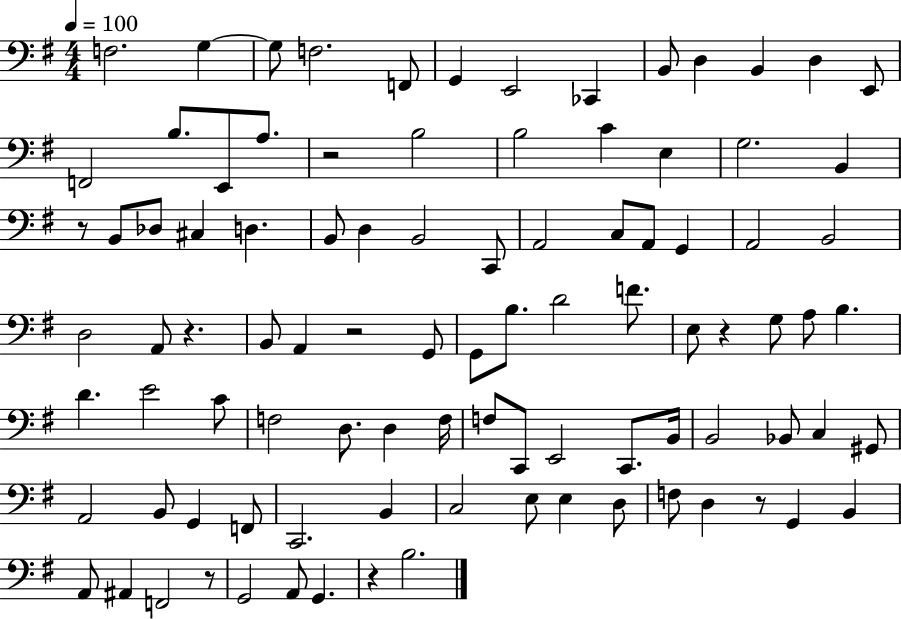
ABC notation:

X:1
T:
M:4/4
L:1/8
Q:1/4=100
K:G clef=bass
=F,6 G,2- | G, =F,6 =F,, | G,,2 E,,4 _C,,2 | B,, D,2 B,,2 D,2 E,, |
=F,,4 B,3/2 E,, A,3/2 | z4 B,4 | B,4 C2 E,2 | G,6 B,,2 |
z B,, _D, ^C,2 =D,3 | B,, D,2 B,,4 C,, | A,,4 C, A,, G,,2 | A,,4 B,,4 |
D,4 A,, z3 | B,, A,,2 z4 G,, | G,, B,3/2 D4 =F3/2 | E, z2 G, A, B,3 |
D3 E4 C | =F,4 D,3/2 D,2 =F,/2 | =F, C,, E,,4 C,,3/2 B,,/2 | B,,4 _B,, C,2 ^G,, |
A,,4 B,, G,,2 =F,, | C,,6 B,,2 | C,4 E, E,2 D, | =F, D,2 z G,,2 B,,2 |
A,, ^A,,2 =F,,4 z | G,,4 A,, G,,3 | z2 B,6 |]